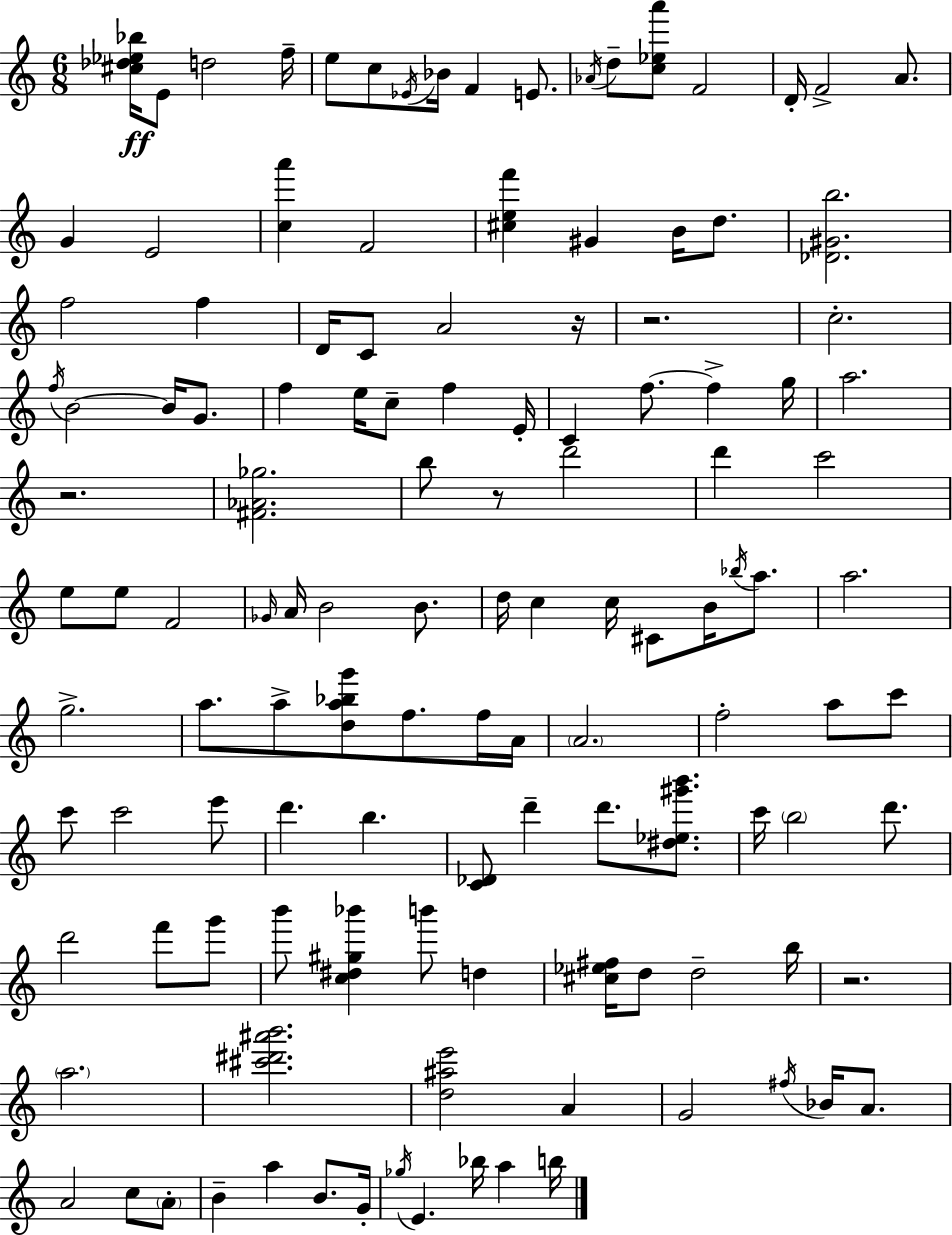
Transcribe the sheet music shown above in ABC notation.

X:1
T:
M:6/8
L:1/8
K:C
!ff![^c_d_e_b]/2 =E =d4 !tenuto!f/2 | e c {/_E/2} _B/2 F2 =E3/2 | {/_A/2} !tenuto!d [c_e=a'] F4 | .D/2 !accent!F4 A3/2 |
G2 E4 | [ca']2 F4 | [^cef']2 ^G2 B/2 d3/2 | [_D^Gb]6 |
f4 f2 | D/2 C A4 z/2 | z6 | .c6 |
{/f/2} B4- B/2 G3/2 | f2 e/2 !tenuto!c f2 .E/2 | C2 f3/2- !accent!f2 g/2 | a6 |
z6 | [^F_A_g]6 | b z d'4 | d'2 c'4 |
e e F4 | {_G/2} A/2 B4 B3/2 | d/2 c2 c/2 ^C B/2 {/_b/2} a3/2 | a6 |
!accent!g6 | a3/2 !accent!a [da_bg'] f3/2 f/2 A/2 | A6 | .f4 a c' |
c' c'4 e' | d'3 b3 | [C_D] !tenuto!=d'2 =d'3/2 [^d_e^g'b']3/2 | c'/2 b4 d'3/2 |
d'4 f' g' | b' [c^d^g_b']2 =b' =d2 | [^c_e^f]/2 d !tenuto!d4 b/2 | z6 |
a6 | [^c'^d'^a'b']6 | [d^ae']4 =A2 | G4 {/^f/2} _B/2 A3/2 |
A4 c .A | !tenuto!B2 a2 B3/2 .G/2 | {/_g/2} E3 _b/2 a2 =b/2 |]